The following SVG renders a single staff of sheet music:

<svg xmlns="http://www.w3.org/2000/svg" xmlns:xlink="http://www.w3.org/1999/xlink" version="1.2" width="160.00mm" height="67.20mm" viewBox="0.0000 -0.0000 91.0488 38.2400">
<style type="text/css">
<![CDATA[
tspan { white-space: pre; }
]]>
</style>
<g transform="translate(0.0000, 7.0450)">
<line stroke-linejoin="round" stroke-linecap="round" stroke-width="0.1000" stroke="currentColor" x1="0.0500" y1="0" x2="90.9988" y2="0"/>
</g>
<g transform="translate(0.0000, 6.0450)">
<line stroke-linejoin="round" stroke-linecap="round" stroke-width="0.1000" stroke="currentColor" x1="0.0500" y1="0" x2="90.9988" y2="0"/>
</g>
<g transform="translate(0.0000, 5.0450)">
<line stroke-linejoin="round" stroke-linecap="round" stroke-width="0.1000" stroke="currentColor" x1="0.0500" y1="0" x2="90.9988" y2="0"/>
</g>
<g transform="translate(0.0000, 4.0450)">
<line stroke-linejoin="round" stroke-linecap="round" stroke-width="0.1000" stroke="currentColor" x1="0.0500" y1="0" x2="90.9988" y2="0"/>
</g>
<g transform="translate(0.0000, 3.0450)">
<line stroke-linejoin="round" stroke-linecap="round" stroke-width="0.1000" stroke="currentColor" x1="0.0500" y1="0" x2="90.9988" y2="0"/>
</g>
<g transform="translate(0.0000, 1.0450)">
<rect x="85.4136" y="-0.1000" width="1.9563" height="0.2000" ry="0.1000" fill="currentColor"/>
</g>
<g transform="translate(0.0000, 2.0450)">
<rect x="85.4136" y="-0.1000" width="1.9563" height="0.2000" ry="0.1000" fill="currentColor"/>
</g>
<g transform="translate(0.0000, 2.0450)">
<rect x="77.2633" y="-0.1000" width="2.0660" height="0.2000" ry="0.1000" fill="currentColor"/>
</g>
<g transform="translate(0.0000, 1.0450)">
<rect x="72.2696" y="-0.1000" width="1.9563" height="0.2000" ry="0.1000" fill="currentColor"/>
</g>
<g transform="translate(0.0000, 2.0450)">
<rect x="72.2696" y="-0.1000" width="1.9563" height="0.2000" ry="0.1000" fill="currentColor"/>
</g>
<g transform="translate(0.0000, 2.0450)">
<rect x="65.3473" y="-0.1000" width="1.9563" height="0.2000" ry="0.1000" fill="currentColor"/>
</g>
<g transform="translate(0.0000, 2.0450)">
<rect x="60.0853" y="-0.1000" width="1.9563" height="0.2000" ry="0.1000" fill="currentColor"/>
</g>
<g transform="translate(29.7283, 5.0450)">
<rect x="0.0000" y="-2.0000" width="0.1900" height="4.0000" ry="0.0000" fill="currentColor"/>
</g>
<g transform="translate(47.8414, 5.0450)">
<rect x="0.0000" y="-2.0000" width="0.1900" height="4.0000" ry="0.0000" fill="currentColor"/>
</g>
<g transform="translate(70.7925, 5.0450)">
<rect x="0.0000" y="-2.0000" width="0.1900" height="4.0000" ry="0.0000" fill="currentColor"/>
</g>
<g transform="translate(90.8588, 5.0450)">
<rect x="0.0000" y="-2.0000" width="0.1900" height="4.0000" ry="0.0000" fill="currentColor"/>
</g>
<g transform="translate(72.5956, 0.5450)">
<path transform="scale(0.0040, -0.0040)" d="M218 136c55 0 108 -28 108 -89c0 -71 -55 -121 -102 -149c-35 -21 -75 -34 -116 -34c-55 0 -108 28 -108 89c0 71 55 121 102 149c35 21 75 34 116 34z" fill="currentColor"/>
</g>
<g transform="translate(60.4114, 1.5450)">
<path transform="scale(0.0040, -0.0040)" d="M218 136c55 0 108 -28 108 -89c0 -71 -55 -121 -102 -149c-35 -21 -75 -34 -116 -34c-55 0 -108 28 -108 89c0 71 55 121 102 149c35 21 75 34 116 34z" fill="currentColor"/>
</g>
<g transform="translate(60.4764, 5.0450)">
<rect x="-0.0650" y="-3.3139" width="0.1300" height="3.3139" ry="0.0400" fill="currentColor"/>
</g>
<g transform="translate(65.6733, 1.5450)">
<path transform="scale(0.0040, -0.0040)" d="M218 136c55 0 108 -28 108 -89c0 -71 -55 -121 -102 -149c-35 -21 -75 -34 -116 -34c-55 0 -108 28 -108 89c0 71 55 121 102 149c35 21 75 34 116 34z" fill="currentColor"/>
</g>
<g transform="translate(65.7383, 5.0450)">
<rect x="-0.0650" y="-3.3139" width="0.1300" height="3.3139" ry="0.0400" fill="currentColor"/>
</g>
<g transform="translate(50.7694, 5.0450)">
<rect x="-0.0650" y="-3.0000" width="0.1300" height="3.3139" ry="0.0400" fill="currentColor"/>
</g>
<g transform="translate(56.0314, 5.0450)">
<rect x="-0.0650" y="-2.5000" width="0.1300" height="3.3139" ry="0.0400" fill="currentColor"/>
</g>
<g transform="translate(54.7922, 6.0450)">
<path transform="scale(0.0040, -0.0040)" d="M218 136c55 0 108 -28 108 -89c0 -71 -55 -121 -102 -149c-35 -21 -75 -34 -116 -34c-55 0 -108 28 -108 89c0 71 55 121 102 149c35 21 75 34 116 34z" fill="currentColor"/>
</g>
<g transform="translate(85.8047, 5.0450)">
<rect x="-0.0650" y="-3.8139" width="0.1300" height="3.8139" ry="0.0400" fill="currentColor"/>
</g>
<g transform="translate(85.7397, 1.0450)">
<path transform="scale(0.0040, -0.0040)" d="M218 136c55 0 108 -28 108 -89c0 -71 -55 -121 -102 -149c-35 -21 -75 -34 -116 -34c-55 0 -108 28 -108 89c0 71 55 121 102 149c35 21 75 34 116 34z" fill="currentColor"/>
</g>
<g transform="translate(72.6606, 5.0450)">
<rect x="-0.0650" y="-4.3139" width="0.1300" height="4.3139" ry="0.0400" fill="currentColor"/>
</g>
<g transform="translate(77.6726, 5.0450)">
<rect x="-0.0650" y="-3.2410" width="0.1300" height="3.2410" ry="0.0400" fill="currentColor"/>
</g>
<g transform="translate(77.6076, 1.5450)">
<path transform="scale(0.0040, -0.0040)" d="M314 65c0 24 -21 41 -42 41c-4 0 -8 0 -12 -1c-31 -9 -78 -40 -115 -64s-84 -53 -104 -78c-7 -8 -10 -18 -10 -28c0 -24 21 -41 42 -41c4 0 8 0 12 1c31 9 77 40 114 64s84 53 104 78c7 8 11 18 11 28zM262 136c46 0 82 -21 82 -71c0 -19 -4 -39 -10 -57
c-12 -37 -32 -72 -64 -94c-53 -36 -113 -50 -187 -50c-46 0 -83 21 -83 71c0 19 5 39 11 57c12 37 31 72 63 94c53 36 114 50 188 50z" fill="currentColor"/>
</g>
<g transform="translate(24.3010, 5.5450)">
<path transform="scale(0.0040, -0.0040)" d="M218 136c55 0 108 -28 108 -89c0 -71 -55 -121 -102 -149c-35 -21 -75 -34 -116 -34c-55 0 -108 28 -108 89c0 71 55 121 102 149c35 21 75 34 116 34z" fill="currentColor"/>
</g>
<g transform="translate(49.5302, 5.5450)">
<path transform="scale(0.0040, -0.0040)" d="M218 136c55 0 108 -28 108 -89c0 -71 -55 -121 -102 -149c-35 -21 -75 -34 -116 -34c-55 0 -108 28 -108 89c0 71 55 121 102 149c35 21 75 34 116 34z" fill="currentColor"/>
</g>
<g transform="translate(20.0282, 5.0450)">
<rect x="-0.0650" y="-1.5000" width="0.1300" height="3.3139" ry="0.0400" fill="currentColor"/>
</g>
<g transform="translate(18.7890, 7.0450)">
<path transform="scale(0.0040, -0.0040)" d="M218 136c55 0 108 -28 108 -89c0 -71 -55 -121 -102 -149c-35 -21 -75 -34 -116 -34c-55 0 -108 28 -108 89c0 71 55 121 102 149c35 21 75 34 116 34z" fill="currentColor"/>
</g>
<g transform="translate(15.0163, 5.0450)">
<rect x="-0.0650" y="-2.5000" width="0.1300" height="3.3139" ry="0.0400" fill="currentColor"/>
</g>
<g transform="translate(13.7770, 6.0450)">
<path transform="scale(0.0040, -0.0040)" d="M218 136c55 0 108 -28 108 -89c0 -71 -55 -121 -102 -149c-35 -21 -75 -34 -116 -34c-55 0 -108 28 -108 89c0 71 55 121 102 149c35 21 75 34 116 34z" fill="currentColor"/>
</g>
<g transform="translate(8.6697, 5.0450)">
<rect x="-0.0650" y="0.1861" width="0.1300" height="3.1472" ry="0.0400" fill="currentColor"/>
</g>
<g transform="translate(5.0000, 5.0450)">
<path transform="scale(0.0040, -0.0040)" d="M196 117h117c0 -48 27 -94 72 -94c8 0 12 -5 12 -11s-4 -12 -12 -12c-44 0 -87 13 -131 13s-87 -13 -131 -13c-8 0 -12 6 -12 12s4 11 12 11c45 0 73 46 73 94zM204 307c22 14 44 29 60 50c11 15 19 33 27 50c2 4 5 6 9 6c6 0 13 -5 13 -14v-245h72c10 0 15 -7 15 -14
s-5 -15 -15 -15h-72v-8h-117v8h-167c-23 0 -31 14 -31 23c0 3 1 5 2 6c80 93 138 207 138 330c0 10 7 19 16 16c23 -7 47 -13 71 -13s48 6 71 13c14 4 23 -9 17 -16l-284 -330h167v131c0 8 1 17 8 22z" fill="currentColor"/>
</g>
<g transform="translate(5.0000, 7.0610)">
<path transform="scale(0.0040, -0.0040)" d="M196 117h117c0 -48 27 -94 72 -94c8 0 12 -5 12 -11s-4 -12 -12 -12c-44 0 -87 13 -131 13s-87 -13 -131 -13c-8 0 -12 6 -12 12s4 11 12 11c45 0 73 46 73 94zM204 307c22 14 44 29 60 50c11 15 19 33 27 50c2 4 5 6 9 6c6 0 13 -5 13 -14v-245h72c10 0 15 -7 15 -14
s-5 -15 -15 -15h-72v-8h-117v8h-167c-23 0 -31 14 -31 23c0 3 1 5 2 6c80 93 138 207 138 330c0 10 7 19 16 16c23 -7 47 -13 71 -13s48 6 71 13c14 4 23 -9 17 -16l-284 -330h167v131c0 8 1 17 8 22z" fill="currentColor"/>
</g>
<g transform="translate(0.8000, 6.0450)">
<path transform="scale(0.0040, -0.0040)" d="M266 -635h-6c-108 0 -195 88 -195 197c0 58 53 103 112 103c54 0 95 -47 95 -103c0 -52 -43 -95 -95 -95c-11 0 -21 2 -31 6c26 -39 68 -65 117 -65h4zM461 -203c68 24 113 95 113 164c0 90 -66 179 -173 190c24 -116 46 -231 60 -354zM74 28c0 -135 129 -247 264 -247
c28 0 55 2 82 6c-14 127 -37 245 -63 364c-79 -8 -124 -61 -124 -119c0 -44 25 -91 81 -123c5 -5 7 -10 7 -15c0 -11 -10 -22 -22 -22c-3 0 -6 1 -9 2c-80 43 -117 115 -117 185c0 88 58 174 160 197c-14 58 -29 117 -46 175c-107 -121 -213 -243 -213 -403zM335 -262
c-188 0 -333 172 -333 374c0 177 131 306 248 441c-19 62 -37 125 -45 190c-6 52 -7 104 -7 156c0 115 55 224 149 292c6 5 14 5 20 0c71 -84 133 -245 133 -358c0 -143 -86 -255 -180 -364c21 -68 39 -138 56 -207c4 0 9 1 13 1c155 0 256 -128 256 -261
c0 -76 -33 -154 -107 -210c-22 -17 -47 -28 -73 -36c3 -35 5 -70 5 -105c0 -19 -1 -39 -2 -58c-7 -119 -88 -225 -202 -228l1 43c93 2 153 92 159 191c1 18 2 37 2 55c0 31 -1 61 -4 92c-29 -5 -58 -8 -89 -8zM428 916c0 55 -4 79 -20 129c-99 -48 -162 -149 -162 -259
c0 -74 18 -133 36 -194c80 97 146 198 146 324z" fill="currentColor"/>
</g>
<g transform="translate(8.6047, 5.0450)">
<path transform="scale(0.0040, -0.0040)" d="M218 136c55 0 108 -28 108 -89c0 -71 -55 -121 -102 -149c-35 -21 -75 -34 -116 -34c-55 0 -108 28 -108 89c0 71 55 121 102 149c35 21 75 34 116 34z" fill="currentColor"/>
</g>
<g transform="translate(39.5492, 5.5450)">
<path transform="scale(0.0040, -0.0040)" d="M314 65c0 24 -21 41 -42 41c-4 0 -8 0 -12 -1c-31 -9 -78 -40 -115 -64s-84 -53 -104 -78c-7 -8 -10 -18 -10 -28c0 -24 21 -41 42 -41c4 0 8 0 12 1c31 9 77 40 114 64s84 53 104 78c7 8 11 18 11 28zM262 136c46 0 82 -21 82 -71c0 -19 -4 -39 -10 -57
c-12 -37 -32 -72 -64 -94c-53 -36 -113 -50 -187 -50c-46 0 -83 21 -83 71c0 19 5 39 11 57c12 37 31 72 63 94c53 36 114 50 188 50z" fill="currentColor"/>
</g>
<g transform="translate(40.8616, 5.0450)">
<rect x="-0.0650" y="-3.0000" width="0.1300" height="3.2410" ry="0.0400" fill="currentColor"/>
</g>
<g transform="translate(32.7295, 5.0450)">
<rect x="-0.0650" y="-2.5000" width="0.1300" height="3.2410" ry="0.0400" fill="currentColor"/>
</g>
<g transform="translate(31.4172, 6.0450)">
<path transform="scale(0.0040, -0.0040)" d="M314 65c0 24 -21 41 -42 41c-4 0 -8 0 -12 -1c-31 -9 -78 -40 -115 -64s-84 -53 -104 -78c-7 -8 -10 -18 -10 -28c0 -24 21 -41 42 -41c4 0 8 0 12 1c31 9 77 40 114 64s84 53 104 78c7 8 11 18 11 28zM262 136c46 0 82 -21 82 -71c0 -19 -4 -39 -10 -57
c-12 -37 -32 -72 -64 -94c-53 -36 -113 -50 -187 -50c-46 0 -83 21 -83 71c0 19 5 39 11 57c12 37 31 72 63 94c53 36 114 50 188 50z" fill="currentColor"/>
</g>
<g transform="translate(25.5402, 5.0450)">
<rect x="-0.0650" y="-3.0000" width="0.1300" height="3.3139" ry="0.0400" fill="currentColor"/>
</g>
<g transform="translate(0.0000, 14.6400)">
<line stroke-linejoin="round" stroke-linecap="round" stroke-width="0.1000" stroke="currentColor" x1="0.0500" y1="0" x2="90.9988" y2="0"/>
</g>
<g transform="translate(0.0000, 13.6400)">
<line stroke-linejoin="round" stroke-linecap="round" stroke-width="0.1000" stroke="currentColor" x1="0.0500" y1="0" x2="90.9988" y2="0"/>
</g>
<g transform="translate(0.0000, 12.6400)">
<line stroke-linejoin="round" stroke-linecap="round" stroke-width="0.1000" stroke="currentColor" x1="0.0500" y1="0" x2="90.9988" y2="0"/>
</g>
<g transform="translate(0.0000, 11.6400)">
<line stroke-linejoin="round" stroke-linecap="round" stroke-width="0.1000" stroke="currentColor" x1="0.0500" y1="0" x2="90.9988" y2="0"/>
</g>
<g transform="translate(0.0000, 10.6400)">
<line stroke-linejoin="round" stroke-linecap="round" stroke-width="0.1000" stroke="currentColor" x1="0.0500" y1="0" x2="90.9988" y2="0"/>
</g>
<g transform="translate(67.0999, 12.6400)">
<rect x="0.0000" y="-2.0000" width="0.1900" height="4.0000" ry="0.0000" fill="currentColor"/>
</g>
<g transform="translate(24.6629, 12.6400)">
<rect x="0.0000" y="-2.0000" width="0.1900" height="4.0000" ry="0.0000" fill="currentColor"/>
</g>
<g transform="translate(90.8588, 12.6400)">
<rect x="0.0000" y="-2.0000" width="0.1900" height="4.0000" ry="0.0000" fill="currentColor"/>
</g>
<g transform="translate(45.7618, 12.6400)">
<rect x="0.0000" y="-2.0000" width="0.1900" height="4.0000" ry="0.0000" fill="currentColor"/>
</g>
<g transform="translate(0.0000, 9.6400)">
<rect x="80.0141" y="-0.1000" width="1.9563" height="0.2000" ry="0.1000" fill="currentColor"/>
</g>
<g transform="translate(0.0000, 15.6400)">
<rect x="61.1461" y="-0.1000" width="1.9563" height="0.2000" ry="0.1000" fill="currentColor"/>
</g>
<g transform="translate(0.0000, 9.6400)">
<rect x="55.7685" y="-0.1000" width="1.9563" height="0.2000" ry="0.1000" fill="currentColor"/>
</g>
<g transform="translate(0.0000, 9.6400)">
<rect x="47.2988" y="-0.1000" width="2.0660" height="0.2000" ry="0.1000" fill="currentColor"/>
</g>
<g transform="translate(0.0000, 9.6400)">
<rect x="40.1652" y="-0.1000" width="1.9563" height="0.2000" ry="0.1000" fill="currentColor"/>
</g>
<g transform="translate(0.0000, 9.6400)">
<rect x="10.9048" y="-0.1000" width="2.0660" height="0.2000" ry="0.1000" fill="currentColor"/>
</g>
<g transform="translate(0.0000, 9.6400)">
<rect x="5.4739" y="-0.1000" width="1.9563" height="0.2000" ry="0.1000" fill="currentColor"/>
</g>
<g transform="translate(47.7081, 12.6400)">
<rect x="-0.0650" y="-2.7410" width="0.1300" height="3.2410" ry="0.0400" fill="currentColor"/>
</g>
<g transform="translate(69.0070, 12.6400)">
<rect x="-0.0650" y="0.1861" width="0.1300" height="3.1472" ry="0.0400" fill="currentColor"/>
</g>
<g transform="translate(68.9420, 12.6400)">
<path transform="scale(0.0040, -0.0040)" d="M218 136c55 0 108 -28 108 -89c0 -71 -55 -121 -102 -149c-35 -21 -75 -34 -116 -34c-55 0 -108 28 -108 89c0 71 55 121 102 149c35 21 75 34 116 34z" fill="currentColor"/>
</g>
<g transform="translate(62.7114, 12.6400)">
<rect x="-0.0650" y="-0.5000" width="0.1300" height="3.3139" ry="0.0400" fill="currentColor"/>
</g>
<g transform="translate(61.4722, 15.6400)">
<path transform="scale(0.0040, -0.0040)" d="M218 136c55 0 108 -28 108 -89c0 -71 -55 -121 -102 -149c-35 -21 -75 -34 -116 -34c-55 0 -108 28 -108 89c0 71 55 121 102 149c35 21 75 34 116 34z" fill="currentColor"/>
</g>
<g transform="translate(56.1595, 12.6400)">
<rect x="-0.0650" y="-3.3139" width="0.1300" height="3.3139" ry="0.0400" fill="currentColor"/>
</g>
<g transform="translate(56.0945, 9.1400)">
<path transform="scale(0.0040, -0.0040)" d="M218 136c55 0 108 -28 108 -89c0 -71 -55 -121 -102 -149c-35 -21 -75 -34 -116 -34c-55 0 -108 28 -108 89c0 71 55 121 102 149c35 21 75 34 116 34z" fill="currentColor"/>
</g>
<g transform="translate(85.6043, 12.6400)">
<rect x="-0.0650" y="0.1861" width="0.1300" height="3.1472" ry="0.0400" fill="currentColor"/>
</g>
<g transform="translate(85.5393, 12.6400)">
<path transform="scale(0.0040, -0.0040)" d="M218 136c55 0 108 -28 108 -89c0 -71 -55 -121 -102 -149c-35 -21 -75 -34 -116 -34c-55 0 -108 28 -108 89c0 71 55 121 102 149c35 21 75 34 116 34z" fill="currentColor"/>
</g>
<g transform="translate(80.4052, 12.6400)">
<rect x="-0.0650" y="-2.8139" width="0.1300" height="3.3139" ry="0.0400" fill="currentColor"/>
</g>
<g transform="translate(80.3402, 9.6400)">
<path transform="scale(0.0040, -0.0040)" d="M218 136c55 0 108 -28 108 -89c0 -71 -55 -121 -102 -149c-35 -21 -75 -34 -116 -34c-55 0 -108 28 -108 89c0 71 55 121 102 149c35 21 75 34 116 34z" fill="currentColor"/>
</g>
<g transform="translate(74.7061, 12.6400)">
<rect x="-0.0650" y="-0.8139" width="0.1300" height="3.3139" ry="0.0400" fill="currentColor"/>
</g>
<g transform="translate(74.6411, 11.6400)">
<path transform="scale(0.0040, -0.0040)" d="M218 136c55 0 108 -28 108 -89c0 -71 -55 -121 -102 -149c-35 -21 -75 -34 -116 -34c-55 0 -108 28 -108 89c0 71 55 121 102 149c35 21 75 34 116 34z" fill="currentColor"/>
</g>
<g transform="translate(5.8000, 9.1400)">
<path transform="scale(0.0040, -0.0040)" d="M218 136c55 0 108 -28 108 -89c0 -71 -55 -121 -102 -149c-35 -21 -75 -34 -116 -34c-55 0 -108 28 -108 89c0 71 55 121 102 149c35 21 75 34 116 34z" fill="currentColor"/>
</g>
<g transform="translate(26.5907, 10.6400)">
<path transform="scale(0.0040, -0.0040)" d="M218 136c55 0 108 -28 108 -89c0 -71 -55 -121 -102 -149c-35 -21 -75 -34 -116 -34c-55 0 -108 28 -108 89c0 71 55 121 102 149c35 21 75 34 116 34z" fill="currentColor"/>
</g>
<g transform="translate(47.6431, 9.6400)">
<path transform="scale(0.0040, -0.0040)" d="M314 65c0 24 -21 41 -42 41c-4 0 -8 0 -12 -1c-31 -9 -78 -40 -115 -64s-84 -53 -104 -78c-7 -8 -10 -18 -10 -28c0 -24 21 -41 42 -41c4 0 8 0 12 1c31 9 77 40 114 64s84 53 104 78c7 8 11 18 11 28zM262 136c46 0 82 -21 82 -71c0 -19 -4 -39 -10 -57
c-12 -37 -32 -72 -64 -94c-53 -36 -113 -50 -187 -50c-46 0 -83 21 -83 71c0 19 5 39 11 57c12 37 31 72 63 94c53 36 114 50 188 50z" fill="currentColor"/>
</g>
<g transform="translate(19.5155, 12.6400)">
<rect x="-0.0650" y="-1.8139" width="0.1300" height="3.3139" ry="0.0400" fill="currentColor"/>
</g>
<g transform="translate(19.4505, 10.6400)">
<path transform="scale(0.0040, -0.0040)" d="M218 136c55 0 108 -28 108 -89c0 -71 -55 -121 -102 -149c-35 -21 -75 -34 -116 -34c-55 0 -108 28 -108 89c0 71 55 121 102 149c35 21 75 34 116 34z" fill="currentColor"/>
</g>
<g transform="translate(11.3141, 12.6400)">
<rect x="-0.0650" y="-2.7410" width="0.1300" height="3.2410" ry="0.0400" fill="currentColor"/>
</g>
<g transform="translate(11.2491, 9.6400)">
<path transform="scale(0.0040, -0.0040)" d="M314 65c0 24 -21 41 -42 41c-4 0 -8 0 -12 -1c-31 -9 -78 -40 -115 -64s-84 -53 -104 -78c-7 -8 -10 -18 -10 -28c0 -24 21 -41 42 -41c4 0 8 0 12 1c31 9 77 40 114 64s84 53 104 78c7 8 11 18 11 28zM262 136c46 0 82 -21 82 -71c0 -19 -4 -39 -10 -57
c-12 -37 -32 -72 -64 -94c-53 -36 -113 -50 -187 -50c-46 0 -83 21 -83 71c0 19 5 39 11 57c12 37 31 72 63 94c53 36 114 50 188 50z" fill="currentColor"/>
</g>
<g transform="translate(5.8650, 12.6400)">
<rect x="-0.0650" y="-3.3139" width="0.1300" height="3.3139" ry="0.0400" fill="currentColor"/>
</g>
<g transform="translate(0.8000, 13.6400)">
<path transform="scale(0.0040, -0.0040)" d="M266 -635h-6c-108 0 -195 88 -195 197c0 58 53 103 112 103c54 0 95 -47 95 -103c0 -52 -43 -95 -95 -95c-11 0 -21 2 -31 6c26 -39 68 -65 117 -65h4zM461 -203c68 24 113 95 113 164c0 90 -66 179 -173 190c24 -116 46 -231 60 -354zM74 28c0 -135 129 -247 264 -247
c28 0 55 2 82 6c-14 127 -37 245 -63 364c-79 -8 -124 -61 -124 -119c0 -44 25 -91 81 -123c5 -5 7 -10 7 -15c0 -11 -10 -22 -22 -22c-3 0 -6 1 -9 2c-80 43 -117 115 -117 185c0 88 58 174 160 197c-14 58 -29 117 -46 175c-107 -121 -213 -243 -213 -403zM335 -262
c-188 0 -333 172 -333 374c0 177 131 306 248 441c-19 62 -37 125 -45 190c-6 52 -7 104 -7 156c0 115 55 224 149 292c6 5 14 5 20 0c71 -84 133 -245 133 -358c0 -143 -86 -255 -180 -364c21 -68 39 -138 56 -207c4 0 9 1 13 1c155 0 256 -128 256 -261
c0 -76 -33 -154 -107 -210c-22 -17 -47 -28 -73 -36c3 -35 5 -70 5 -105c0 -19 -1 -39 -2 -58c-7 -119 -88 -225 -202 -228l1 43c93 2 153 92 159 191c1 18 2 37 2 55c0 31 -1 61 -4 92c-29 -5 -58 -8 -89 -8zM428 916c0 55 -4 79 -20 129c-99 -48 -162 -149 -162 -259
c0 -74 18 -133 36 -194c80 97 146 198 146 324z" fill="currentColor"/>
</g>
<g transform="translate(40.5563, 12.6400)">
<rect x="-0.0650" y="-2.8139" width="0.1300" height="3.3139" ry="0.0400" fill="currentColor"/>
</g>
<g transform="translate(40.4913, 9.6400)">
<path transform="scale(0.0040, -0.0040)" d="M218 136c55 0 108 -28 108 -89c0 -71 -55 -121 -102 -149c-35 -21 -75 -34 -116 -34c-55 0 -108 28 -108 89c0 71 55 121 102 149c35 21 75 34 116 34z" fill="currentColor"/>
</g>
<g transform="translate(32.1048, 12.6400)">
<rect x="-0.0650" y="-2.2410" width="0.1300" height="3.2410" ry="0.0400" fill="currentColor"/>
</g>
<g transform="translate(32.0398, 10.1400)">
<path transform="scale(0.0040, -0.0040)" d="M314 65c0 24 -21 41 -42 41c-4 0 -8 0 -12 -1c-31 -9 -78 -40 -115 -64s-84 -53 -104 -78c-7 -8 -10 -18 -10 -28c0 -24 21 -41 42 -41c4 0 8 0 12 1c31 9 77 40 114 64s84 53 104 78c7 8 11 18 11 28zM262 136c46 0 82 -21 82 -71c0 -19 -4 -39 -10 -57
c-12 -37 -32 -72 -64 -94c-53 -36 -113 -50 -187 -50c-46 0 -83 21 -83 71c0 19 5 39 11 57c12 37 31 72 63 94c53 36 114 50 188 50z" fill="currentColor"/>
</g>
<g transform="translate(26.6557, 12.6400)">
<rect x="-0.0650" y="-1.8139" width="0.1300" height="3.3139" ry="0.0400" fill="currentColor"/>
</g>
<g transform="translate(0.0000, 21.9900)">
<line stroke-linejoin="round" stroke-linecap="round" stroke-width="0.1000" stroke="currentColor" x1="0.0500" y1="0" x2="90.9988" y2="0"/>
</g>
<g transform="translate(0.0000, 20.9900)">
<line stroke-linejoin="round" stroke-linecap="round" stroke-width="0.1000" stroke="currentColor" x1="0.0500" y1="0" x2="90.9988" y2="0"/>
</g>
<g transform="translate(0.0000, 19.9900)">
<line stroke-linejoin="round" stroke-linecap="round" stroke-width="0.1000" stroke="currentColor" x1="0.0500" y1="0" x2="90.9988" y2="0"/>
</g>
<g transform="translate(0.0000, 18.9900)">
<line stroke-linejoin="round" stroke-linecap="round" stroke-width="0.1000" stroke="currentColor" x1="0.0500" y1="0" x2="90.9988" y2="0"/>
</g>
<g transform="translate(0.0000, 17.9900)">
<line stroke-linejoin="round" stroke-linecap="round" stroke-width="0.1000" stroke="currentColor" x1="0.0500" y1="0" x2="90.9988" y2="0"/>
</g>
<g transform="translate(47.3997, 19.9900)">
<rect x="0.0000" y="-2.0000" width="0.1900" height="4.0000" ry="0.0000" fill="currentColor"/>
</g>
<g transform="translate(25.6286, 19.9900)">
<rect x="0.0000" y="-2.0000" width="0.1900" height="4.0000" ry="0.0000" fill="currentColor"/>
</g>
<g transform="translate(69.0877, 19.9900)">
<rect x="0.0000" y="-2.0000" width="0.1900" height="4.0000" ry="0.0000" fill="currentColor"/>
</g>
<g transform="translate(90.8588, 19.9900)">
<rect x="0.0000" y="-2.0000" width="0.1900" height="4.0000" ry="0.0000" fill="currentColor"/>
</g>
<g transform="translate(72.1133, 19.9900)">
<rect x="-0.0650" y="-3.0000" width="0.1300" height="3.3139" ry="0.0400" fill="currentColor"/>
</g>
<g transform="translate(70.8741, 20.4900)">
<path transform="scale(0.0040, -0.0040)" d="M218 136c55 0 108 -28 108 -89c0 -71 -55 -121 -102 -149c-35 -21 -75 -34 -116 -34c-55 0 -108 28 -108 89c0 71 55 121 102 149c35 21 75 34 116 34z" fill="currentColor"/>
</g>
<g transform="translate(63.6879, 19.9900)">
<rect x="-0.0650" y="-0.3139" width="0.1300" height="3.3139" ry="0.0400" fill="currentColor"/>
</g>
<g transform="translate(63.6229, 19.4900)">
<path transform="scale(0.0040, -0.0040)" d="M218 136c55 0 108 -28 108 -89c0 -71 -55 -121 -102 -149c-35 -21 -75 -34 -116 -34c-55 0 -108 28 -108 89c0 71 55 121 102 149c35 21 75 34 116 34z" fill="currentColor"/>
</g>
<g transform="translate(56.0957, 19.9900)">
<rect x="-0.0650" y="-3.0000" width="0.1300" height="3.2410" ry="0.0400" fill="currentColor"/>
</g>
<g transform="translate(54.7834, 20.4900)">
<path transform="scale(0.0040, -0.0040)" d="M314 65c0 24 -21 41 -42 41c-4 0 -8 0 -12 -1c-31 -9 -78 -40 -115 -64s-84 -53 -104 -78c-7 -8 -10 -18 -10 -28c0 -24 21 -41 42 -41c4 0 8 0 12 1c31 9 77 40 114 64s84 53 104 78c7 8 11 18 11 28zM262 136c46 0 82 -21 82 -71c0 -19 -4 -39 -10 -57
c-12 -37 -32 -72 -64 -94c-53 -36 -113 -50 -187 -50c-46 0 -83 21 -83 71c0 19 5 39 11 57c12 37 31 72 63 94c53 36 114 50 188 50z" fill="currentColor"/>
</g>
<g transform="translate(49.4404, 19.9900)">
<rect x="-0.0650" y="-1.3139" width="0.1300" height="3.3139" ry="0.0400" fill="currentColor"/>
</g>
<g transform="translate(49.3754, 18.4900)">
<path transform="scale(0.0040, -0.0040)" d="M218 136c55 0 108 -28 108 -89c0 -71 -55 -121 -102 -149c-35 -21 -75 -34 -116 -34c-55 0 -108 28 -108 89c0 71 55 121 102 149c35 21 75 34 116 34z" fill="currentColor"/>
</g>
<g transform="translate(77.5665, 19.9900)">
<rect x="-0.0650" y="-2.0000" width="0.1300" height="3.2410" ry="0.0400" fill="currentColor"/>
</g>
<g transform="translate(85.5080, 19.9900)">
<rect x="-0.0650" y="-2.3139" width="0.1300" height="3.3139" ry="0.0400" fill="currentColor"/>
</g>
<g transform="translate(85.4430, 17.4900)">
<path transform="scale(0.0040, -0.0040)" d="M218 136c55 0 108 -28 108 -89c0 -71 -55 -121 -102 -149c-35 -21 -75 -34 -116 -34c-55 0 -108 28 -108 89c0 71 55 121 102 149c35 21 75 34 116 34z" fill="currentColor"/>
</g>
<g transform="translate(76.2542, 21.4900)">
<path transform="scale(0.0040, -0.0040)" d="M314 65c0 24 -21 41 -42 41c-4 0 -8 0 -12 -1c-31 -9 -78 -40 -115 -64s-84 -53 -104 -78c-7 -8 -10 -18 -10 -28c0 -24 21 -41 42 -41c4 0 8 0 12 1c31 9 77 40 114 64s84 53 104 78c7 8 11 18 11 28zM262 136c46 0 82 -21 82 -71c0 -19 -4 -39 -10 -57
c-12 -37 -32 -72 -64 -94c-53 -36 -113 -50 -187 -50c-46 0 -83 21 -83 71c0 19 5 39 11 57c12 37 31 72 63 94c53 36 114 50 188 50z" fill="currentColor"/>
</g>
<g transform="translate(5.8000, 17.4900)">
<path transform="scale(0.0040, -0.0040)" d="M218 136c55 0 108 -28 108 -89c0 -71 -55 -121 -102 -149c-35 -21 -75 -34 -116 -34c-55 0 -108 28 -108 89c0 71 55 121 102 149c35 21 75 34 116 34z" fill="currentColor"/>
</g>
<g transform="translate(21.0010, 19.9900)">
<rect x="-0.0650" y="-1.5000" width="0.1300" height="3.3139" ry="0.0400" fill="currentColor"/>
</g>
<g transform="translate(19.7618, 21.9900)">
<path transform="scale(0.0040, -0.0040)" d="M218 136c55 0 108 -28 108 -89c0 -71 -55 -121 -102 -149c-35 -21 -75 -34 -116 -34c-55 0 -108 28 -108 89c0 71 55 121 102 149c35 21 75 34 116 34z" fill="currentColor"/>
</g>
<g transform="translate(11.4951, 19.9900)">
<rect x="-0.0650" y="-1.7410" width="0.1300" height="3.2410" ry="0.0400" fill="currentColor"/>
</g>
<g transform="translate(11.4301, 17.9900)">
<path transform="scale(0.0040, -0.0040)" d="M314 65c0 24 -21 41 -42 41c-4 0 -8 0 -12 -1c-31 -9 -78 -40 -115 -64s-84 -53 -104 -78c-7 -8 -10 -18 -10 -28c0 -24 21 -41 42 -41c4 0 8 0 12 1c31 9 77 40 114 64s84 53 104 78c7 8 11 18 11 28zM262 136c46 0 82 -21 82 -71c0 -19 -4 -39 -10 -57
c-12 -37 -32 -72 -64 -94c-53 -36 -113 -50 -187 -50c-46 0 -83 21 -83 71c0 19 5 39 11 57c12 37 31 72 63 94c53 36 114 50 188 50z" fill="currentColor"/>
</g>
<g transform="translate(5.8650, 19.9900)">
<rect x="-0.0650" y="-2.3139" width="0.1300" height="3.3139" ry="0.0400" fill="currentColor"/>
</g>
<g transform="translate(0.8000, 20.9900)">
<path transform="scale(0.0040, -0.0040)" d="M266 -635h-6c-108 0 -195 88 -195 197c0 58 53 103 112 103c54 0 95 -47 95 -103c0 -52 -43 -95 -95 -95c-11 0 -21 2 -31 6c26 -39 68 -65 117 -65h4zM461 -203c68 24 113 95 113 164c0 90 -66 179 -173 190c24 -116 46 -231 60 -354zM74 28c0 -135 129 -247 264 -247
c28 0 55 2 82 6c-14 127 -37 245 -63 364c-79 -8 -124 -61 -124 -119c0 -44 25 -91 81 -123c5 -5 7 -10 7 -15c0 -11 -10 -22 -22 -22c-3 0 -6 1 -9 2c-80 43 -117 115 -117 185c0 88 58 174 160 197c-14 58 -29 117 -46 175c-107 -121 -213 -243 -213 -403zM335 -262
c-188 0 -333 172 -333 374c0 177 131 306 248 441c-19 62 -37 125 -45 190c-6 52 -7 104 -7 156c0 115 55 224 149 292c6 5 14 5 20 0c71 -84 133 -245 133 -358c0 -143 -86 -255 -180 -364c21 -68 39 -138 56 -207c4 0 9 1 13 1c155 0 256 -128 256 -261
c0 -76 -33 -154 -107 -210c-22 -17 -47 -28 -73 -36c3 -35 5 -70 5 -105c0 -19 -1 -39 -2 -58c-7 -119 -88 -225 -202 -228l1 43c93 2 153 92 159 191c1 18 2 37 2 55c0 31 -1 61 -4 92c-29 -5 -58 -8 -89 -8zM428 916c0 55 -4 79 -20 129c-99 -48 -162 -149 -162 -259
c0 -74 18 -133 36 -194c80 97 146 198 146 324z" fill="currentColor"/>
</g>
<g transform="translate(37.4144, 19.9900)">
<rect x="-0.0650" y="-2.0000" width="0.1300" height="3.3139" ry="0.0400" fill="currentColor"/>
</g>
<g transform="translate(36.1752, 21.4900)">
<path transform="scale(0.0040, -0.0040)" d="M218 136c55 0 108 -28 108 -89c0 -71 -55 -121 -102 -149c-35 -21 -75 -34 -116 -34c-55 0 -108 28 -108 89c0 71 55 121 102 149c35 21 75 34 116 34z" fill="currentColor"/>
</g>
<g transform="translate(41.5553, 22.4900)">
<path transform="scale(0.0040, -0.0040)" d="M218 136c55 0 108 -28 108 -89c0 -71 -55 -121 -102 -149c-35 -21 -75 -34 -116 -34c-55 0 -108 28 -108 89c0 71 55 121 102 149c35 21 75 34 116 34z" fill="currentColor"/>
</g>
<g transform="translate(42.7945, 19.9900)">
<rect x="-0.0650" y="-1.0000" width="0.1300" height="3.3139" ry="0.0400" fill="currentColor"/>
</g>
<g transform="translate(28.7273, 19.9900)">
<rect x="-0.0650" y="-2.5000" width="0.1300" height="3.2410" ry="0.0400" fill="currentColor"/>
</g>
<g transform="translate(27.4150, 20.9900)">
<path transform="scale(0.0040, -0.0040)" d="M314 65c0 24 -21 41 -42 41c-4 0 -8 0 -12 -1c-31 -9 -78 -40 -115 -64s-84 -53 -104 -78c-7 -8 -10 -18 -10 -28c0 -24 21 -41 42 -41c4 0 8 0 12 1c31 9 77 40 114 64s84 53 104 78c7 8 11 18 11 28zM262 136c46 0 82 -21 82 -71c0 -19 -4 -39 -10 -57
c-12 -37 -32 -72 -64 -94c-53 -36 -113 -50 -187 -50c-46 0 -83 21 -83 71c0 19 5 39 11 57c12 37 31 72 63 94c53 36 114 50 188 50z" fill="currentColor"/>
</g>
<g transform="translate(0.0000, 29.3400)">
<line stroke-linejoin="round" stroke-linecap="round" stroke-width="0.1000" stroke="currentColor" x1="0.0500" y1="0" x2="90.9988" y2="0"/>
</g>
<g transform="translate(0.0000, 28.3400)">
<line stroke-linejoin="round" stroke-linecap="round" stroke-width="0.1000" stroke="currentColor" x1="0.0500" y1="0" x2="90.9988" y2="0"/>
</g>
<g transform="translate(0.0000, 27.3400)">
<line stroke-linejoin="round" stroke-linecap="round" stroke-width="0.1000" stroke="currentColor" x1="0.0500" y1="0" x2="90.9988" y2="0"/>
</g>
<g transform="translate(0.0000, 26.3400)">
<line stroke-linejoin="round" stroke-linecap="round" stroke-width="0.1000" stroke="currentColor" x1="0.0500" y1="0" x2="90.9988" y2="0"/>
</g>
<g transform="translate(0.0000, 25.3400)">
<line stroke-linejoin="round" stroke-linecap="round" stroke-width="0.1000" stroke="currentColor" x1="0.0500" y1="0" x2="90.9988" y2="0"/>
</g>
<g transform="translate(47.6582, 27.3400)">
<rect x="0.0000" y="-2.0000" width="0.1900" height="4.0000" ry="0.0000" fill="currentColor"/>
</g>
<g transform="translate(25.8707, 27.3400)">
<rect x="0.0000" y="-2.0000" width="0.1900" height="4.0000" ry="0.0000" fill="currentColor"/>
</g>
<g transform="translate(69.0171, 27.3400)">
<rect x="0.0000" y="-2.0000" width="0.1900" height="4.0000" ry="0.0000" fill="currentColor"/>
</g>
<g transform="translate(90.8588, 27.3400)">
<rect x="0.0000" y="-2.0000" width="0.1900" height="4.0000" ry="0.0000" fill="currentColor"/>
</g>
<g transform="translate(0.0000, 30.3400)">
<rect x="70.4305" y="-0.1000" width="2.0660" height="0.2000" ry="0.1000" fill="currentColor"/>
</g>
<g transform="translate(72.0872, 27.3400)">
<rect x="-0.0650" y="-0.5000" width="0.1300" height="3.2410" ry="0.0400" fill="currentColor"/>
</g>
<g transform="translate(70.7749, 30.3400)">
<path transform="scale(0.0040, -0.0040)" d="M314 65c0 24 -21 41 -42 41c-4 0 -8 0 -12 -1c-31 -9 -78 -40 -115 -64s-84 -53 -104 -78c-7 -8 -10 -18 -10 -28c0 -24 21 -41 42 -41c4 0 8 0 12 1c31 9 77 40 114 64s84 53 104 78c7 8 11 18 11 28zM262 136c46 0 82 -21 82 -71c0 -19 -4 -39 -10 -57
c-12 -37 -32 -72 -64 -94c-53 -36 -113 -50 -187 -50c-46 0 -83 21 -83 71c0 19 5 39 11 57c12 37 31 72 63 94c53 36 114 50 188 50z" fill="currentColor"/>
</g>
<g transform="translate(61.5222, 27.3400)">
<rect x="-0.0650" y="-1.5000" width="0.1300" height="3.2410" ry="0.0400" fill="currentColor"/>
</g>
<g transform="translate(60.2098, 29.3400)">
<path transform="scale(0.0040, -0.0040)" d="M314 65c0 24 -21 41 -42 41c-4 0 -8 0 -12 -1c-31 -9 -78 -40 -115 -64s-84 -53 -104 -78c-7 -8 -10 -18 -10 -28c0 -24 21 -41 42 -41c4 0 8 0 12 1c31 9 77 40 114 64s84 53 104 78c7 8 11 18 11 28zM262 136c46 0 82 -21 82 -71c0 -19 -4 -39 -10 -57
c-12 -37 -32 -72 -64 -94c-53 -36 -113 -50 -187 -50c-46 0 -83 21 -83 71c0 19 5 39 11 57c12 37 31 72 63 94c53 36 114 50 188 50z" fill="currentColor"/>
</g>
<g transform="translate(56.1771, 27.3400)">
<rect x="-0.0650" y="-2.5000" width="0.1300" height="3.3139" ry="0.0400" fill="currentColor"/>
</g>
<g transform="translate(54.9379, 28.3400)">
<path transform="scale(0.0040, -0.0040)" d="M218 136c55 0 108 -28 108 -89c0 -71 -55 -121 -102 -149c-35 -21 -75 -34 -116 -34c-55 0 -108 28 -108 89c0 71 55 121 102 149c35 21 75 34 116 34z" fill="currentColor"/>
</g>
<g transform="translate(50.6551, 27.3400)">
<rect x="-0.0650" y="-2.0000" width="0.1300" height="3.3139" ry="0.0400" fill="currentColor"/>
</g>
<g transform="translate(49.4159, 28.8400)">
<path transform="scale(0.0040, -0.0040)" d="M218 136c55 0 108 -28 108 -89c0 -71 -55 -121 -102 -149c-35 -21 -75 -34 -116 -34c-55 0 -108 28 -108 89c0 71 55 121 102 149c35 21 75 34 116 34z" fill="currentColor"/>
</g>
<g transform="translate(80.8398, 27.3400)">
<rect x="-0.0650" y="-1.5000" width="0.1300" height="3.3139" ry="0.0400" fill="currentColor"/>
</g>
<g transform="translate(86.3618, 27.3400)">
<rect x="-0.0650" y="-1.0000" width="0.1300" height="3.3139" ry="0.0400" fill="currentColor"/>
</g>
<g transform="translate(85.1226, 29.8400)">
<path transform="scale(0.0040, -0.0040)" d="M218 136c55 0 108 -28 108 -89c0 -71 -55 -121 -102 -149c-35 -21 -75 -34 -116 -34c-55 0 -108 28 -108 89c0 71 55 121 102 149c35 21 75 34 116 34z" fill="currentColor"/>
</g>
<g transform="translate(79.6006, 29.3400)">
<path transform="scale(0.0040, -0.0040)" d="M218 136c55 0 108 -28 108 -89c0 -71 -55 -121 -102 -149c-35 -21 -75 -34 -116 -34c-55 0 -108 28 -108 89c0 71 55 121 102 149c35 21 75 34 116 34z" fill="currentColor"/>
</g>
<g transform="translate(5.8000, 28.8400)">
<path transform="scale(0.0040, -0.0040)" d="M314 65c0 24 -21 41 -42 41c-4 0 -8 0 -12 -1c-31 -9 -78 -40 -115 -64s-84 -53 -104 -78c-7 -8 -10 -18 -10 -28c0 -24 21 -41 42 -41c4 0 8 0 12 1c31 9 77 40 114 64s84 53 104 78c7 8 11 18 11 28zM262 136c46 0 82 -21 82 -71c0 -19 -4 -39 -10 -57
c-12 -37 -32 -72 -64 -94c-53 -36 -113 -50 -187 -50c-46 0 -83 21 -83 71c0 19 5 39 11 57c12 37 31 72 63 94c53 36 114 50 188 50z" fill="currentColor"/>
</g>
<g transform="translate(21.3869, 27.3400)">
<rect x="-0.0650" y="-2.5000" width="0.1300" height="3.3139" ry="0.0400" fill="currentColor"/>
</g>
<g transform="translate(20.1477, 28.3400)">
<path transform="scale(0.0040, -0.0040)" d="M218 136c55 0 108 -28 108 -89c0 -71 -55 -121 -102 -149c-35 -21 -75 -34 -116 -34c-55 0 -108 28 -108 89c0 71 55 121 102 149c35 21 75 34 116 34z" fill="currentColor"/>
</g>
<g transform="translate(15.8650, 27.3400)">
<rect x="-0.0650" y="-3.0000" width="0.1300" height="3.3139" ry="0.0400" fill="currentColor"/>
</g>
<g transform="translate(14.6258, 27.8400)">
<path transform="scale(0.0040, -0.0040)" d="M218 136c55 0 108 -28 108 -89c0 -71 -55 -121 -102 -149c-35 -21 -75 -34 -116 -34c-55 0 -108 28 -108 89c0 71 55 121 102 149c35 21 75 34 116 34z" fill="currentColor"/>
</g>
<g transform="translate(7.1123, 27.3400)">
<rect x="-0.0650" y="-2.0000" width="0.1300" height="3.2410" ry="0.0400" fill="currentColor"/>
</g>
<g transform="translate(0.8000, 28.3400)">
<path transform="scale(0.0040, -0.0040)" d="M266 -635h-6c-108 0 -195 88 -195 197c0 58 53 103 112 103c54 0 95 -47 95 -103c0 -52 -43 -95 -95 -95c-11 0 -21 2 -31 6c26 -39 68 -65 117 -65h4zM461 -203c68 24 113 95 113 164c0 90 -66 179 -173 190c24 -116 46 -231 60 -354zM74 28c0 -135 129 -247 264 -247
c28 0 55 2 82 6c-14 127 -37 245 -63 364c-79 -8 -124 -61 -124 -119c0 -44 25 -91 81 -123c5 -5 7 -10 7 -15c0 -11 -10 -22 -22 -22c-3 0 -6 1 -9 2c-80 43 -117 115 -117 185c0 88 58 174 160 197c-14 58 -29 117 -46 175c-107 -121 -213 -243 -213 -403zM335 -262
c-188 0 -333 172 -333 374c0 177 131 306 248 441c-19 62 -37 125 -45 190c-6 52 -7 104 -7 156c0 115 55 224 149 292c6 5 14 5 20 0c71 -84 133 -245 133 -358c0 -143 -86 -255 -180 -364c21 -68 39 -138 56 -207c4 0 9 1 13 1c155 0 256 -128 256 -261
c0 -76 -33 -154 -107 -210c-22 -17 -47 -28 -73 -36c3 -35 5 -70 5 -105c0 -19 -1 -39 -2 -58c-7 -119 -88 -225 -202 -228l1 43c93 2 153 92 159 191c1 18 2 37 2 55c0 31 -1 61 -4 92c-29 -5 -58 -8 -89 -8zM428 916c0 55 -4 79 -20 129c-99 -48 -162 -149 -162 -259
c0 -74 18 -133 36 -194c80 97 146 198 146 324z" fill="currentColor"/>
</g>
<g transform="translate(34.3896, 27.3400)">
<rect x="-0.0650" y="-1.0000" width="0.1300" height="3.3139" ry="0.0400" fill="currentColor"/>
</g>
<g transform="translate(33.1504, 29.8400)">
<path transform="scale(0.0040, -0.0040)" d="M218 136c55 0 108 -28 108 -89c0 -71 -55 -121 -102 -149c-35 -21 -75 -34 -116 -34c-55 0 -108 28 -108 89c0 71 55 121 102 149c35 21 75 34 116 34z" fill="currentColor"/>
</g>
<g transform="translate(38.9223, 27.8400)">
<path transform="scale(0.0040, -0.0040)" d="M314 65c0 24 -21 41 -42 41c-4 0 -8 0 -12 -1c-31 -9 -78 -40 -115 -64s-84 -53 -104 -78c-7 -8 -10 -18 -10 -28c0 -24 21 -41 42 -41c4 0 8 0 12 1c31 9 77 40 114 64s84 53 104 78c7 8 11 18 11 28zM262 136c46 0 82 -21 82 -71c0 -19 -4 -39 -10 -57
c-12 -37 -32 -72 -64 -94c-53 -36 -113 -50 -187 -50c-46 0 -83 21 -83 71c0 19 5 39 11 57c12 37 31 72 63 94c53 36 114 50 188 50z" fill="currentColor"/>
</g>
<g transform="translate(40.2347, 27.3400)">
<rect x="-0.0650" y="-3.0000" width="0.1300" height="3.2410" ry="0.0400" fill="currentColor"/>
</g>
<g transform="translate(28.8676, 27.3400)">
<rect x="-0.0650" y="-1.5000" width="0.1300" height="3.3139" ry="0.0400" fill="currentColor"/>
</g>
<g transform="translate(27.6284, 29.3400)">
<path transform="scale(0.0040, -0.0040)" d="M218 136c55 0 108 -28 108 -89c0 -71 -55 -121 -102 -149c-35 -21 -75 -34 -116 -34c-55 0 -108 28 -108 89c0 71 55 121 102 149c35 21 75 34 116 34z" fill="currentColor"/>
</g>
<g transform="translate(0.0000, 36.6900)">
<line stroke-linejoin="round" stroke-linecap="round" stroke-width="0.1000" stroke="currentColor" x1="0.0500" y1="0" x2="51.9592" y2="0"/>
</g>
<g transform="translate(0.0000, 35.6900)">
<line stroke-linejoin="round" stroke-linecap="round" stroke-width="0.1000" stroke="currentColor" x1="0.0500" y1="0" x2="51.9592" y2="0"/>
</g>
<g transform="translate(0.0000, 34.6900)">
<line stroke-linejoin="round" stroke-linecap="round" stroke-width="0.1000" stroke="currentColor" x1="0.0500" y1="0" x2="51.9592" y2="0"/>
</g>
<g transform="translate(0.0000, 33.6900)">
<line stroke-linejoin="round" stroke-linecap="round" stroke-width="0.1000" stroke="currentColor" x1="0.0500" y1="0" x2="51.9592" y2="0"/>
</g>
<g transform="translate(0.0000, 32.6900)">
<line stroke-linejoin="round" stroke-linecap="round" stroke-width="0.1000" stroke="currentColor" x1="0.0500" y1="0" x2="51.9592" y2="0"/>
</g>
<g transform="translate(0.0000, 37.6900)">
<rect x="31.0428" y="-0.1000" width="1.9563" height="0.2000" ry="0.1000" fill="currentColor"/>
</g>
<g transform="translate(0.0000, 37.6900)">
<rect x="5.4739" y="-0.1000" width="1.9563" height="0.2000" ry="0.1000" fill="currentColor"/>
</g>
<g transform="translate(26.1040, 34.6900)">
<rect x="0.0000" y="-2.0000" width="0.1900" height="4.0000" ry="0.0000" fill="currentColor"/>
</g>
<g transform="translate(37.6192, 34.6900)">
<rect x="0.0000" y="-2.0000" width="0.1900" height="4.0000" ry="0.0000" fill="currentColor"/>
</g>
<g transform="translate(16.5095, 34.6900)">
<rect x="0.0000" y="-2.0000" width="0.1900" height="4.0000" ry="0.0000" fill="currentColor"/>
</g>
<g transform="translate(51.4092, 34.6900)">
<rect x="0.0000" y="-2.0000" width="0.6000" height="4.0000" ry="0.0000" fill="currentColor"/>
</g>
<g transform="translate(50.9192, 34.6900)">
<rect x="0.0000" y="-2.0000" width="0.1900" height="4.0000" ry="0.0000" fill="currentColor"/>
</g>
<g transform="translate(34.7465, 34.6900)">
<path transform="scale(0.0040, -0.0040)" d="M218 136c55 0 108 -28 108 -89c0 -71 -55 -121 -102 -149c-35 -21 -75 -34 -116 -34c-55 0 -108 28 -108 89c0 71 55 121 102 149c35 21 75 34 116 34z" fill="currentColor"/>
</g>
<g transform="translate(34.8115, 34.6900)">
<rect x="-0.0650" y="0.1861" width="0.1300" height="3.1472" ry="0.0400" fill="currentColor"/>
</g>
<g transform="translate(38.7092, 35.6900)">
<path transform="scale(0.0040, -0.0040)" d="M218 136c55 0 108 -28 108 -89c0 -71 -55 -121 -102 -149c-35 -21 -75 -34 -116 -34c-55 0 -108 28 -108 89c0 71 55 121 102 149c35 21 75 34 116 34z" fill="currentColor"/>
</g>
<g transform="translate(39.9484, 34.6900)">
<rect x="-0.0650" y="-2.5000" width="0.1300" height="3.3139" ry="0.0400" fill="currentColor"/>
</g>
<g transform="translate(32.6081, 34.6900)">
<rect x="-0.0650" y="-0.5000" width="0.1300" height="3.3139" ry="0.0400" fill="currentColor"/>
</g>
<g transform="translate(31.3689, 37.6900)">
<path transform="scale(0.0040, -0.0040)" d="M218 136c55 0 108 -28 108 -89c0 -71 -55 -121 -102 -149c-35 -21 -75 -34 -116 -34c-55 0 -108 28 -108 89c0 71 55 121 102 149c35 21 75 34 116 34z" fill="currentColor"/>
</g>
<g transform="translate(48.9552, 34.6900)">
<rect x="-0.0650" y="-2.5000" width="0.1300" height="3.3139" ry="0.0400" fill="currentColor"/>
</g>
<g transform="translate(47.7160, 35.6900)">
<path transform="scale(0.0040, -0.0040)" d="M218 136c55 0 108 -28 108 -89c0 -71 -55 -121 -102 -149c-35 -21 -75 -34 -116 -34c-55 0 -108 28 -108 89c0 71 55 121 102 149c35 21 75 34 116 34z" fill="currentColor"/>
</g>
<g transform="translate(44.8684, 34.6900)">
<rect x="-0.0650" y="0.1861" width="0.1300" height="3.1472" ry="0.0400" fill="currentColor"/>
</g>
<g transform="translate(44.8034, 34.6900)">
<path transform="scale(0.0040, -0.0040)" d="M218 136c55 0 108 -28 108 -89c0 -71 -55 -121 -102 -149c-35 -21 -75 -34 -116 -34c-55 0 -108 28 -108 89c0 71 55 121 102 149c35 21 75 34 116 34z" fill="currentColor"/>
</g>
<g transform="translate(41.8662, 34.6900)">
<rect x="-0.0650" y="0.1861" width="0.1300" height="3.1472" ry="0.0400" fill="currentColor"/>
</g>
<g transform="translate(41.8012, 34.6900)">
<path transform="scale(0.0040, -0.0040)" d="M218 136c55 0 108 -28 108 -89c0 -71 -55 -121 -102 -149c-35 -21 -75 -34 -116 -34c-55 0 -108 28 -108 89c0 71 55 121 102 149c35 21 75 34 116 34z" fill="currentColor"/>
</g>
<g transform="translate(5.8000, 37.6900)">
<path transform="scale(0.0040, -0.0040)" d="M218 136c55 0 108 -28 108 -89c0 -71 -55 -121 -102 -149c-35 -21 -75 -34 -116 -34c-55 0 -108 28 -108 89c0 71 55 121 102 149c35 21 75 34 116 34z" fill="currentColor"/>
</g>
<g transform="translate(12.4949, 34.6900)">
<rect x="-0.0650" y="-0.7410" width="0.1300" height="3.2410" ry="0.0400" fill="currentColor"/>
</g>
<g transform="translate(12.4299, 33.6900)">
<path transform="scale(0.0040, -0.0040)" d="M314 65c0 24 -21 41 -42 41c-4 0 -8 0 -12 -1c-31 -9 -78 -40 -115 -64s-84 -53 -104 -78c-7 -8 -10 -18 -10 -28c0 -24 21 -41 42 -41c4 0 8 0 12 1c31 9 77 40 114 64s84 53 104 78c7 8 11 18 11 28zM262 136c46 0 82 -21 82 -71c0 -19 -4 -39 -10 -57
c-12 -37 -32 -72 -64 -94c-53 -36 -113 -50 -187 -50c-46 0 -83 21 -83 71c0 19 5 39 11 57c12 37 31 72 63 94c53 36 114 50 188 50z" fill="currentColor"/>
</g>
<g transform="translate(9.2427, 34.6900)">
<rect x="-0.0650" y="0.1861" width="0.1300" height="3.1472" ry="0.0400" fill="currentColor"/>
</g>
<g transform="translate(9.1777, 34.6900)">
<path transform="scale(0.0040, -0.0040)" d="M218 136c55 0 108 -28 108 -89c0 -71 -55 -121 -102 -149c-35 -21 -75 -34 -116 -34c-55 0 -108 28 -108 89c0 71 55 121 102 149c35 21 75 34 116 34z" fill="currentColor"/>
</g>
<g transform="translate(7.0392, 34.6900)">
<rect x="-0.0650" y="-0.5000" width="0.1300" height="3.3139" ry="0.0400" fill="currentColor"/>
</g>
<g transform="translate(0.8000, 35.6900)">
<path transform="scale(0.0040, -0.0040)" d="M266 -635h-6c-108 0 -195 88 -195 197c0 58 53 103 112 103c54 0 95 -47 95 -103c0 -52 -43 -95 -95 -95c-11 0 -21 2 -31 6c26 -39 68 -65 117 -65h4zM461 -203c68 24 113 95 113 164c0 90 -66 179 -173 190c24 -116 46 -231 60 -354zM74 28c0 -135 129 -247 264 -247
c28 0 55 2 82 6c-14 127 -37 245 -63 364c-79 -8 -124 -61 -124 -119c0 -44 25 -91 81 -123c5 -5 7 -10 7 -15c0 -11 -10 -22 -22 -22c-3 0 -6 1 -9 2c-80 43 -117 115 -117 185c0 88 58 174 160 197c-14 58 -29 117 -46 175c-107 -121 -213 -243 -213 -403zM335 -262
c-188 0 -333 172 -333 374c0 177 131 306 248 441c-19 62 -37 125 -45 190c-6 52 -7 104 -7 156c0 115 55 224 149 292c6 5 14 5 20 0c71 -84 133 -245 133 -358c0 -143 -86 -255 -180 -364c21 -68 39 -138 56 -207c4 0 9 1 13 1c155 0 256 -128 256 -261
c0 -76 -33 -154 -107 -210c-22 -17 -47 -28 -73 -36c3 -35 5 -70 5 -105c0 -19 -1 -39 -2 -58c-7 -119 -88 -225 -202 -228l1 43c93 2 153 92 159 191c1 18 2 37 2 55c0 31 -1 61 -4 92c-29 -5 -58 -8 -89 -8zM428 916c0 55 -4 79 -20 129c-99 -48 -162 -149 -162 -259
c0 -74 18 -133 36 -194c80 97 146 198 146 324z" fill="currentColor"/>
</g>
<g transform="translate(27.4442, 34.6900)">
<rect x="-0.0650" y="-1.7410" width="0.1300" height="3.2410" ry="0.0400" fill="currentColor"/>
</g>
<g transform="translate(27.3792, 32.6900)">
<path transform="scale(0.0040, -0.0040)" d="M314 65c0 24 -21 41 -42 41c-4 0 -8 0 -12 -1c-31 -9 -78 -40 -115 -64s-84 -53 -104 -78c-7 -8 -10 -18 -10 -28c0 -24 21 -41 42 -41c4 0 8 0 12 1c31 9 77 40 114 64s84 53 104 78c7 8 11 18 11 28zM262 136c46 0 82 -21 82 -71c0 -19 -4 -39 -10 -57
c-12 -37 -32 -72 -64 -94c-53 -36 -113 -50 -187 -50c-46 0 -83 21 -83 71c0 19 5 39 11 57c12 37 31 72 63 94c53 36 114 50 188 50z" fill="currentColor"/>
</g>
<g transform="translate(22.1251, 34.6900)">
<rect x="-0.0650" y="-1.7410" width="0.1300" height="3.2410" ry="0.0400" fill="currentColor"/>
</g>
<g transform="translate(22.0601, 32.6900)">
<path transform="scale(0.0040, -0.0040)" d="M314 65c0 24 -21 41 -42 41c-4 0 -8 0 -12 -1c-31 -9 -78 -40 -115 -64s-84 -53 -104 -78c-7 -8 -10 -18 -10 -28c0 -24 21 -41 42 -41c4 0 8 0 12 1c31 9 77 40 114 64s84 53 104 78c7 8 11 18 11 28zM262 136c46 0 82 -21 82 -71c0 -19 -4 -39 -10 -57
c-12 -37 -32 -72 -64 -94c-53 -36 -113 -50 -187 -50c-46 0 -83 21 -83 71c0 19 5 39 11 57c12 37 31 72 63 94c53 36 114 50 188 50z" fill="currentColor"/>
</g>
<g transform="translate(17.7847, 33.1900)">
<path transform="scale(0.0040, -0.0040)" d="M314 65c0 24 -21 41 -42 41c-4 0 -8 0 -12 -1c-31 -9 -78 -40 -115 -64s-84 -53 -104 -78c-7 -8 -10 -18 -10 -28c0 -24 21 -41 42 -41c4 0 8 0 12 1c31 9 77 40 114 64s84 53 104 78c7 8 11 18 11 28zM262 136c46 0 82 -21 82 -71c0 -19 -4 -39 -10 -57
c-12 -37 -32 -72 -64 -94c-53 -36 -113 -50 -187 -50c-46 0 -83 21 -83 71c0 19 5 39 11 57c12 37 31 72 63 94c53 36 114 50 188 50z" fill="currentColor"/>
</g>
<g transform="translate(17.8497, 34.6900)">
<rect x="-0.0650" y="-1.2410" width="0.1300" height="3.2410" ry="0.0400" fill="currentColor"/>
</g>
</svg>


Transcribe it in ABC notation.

X:1
T:
M:4/4
L:1/8
K:C
B2 G2 E2 A2 | G4 A4 | A2 G2 b2 b2 | d'2 b4 c'2 |
b2 a4 f2 | f2 g4 a2 | a4 b2 C2 | B2 d2 a2 B2 |
g2 f4 E2 | G4 F2 D2 | e2 A4 c2 | A2 F4 g2 |
F4 A2 G2 | E2 D2 A4 | F2 G2 E4 | C4 E2 D2 |
C2 B2 d4 | e4 f4 | f4 C2 B2 | G2 B2 B2 G2 |]